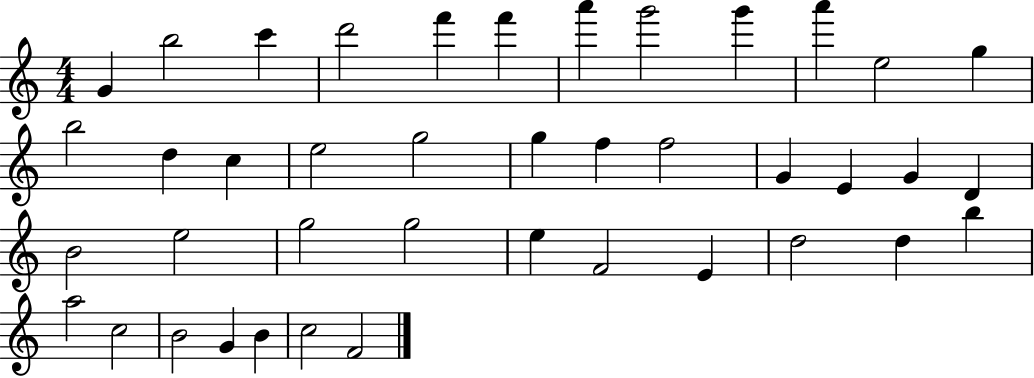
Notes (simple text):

G4/q B5/h C6/q D6/h F6/q F6/q A6/q G6/h G6/q A6/q E5/h G5/q B5/h D5/q C5/q E5/h G5/h G5/q F5/q F5/h G4/q E4/q G4/q D4/q B4/h E5/h G5/h G5/h E5/q F4/h E4/q D5/h D5/q B5/q A5/h C5/h B4/h G4/q B4/q C5/h F4/h